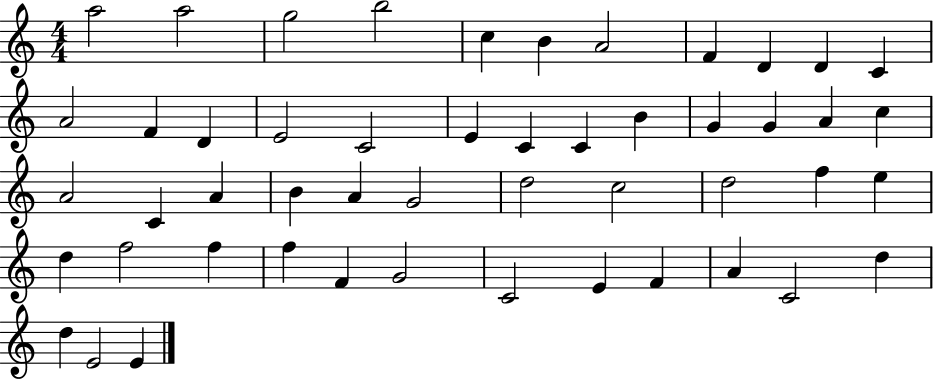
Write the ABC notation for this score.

X:1
T:
M:4/4
L:1/8
K:C
a4 a4 | g4 b4 | c2 B2 A4 | F2 D2 D2 C2 |
A4 F2 D2 | E4 C4 | E2 C2 C2 B2 | G2 G2 A2 c2 |
A4 C2 A2 | B2 A2 G4 | d4 c4 | d4 f2 e2 |
d2 f4 f2 | f2 F2 G4 | C4 E2 F2 | A2 C4 d2 |
d2 E4 E2 |]